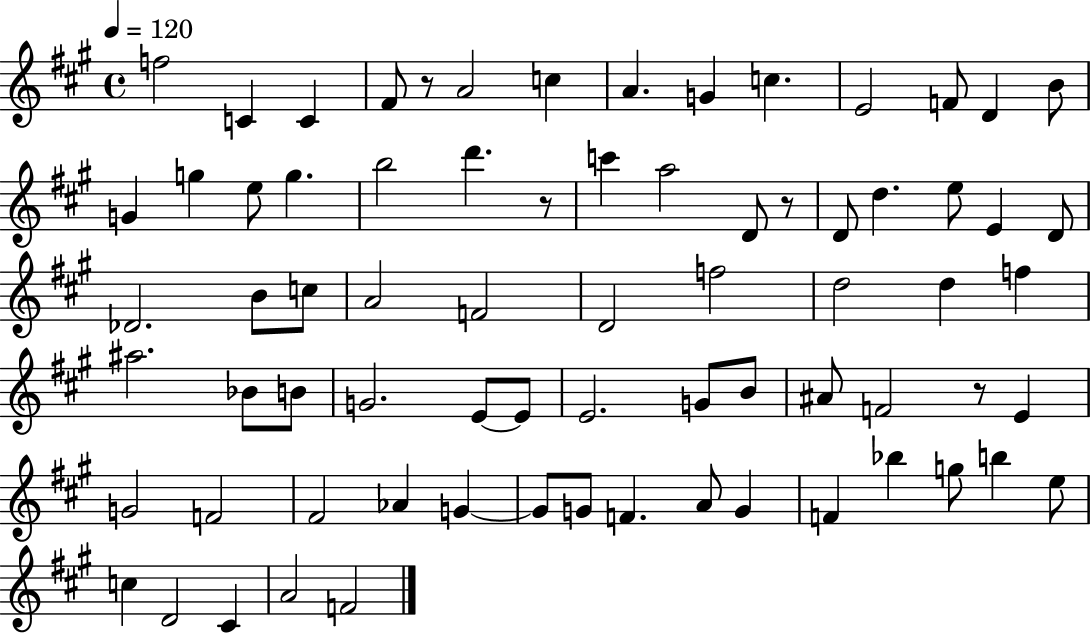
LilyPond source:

{
  \clef treble
  \time 4/4
  \defaultTimeSignature
  \key a \major
  \tempo 4 = 120
  f''2 c'4 c'4 | fis'8 r8 a'2 c''4 | a'4. g'4 c''4. | e'2 f'8 d'4 b'8 | \break g'4 g''4 e''8 g''4. | b''2 d'''4. r8 | c'''4 a''2 d'8 r8 | d'8 d''4. e''8 e'4 d'8 | \break des'2. b'8 c''8 | a'2 f'2 | d'2 f''2 | d''2 d''4 f''4 | \break ais''2. bes'8 b'8 | g'2. e'8~ e'8 | e'2. g'8 b'8 | ais'8 f'2 r8 e'4 | \break g'2 f'2 | fis'2 aes'4 g'4~ | g'8 g'8 f'4. a'8 g'4 | f'4 bes''4 g''8 b''4 e''8 | \break c''4 d'2 cis'4 | a'2 f'2 | \bar "|."
}